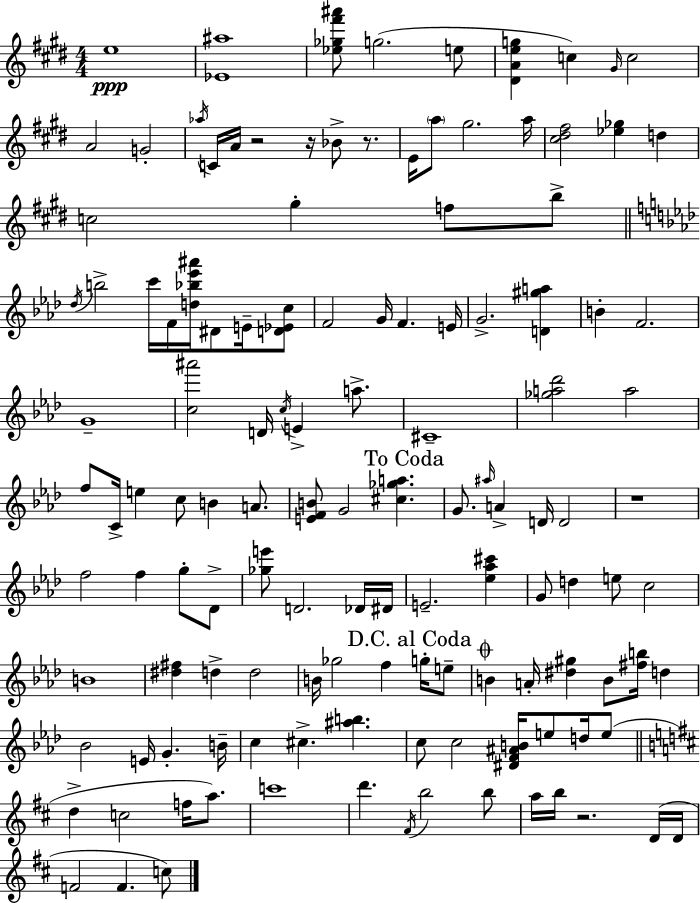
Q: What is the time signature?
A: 4/4